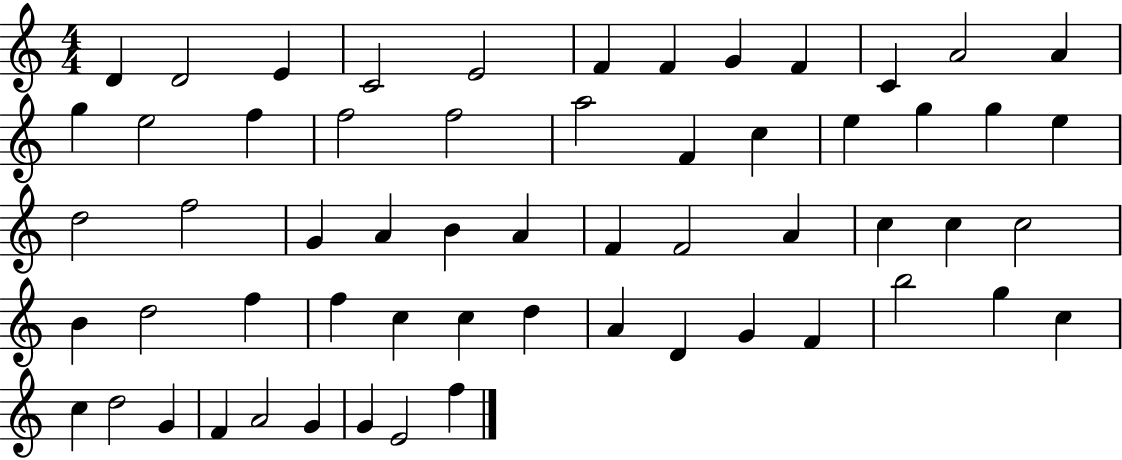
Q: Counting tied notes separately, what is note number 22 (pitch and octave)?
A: G5